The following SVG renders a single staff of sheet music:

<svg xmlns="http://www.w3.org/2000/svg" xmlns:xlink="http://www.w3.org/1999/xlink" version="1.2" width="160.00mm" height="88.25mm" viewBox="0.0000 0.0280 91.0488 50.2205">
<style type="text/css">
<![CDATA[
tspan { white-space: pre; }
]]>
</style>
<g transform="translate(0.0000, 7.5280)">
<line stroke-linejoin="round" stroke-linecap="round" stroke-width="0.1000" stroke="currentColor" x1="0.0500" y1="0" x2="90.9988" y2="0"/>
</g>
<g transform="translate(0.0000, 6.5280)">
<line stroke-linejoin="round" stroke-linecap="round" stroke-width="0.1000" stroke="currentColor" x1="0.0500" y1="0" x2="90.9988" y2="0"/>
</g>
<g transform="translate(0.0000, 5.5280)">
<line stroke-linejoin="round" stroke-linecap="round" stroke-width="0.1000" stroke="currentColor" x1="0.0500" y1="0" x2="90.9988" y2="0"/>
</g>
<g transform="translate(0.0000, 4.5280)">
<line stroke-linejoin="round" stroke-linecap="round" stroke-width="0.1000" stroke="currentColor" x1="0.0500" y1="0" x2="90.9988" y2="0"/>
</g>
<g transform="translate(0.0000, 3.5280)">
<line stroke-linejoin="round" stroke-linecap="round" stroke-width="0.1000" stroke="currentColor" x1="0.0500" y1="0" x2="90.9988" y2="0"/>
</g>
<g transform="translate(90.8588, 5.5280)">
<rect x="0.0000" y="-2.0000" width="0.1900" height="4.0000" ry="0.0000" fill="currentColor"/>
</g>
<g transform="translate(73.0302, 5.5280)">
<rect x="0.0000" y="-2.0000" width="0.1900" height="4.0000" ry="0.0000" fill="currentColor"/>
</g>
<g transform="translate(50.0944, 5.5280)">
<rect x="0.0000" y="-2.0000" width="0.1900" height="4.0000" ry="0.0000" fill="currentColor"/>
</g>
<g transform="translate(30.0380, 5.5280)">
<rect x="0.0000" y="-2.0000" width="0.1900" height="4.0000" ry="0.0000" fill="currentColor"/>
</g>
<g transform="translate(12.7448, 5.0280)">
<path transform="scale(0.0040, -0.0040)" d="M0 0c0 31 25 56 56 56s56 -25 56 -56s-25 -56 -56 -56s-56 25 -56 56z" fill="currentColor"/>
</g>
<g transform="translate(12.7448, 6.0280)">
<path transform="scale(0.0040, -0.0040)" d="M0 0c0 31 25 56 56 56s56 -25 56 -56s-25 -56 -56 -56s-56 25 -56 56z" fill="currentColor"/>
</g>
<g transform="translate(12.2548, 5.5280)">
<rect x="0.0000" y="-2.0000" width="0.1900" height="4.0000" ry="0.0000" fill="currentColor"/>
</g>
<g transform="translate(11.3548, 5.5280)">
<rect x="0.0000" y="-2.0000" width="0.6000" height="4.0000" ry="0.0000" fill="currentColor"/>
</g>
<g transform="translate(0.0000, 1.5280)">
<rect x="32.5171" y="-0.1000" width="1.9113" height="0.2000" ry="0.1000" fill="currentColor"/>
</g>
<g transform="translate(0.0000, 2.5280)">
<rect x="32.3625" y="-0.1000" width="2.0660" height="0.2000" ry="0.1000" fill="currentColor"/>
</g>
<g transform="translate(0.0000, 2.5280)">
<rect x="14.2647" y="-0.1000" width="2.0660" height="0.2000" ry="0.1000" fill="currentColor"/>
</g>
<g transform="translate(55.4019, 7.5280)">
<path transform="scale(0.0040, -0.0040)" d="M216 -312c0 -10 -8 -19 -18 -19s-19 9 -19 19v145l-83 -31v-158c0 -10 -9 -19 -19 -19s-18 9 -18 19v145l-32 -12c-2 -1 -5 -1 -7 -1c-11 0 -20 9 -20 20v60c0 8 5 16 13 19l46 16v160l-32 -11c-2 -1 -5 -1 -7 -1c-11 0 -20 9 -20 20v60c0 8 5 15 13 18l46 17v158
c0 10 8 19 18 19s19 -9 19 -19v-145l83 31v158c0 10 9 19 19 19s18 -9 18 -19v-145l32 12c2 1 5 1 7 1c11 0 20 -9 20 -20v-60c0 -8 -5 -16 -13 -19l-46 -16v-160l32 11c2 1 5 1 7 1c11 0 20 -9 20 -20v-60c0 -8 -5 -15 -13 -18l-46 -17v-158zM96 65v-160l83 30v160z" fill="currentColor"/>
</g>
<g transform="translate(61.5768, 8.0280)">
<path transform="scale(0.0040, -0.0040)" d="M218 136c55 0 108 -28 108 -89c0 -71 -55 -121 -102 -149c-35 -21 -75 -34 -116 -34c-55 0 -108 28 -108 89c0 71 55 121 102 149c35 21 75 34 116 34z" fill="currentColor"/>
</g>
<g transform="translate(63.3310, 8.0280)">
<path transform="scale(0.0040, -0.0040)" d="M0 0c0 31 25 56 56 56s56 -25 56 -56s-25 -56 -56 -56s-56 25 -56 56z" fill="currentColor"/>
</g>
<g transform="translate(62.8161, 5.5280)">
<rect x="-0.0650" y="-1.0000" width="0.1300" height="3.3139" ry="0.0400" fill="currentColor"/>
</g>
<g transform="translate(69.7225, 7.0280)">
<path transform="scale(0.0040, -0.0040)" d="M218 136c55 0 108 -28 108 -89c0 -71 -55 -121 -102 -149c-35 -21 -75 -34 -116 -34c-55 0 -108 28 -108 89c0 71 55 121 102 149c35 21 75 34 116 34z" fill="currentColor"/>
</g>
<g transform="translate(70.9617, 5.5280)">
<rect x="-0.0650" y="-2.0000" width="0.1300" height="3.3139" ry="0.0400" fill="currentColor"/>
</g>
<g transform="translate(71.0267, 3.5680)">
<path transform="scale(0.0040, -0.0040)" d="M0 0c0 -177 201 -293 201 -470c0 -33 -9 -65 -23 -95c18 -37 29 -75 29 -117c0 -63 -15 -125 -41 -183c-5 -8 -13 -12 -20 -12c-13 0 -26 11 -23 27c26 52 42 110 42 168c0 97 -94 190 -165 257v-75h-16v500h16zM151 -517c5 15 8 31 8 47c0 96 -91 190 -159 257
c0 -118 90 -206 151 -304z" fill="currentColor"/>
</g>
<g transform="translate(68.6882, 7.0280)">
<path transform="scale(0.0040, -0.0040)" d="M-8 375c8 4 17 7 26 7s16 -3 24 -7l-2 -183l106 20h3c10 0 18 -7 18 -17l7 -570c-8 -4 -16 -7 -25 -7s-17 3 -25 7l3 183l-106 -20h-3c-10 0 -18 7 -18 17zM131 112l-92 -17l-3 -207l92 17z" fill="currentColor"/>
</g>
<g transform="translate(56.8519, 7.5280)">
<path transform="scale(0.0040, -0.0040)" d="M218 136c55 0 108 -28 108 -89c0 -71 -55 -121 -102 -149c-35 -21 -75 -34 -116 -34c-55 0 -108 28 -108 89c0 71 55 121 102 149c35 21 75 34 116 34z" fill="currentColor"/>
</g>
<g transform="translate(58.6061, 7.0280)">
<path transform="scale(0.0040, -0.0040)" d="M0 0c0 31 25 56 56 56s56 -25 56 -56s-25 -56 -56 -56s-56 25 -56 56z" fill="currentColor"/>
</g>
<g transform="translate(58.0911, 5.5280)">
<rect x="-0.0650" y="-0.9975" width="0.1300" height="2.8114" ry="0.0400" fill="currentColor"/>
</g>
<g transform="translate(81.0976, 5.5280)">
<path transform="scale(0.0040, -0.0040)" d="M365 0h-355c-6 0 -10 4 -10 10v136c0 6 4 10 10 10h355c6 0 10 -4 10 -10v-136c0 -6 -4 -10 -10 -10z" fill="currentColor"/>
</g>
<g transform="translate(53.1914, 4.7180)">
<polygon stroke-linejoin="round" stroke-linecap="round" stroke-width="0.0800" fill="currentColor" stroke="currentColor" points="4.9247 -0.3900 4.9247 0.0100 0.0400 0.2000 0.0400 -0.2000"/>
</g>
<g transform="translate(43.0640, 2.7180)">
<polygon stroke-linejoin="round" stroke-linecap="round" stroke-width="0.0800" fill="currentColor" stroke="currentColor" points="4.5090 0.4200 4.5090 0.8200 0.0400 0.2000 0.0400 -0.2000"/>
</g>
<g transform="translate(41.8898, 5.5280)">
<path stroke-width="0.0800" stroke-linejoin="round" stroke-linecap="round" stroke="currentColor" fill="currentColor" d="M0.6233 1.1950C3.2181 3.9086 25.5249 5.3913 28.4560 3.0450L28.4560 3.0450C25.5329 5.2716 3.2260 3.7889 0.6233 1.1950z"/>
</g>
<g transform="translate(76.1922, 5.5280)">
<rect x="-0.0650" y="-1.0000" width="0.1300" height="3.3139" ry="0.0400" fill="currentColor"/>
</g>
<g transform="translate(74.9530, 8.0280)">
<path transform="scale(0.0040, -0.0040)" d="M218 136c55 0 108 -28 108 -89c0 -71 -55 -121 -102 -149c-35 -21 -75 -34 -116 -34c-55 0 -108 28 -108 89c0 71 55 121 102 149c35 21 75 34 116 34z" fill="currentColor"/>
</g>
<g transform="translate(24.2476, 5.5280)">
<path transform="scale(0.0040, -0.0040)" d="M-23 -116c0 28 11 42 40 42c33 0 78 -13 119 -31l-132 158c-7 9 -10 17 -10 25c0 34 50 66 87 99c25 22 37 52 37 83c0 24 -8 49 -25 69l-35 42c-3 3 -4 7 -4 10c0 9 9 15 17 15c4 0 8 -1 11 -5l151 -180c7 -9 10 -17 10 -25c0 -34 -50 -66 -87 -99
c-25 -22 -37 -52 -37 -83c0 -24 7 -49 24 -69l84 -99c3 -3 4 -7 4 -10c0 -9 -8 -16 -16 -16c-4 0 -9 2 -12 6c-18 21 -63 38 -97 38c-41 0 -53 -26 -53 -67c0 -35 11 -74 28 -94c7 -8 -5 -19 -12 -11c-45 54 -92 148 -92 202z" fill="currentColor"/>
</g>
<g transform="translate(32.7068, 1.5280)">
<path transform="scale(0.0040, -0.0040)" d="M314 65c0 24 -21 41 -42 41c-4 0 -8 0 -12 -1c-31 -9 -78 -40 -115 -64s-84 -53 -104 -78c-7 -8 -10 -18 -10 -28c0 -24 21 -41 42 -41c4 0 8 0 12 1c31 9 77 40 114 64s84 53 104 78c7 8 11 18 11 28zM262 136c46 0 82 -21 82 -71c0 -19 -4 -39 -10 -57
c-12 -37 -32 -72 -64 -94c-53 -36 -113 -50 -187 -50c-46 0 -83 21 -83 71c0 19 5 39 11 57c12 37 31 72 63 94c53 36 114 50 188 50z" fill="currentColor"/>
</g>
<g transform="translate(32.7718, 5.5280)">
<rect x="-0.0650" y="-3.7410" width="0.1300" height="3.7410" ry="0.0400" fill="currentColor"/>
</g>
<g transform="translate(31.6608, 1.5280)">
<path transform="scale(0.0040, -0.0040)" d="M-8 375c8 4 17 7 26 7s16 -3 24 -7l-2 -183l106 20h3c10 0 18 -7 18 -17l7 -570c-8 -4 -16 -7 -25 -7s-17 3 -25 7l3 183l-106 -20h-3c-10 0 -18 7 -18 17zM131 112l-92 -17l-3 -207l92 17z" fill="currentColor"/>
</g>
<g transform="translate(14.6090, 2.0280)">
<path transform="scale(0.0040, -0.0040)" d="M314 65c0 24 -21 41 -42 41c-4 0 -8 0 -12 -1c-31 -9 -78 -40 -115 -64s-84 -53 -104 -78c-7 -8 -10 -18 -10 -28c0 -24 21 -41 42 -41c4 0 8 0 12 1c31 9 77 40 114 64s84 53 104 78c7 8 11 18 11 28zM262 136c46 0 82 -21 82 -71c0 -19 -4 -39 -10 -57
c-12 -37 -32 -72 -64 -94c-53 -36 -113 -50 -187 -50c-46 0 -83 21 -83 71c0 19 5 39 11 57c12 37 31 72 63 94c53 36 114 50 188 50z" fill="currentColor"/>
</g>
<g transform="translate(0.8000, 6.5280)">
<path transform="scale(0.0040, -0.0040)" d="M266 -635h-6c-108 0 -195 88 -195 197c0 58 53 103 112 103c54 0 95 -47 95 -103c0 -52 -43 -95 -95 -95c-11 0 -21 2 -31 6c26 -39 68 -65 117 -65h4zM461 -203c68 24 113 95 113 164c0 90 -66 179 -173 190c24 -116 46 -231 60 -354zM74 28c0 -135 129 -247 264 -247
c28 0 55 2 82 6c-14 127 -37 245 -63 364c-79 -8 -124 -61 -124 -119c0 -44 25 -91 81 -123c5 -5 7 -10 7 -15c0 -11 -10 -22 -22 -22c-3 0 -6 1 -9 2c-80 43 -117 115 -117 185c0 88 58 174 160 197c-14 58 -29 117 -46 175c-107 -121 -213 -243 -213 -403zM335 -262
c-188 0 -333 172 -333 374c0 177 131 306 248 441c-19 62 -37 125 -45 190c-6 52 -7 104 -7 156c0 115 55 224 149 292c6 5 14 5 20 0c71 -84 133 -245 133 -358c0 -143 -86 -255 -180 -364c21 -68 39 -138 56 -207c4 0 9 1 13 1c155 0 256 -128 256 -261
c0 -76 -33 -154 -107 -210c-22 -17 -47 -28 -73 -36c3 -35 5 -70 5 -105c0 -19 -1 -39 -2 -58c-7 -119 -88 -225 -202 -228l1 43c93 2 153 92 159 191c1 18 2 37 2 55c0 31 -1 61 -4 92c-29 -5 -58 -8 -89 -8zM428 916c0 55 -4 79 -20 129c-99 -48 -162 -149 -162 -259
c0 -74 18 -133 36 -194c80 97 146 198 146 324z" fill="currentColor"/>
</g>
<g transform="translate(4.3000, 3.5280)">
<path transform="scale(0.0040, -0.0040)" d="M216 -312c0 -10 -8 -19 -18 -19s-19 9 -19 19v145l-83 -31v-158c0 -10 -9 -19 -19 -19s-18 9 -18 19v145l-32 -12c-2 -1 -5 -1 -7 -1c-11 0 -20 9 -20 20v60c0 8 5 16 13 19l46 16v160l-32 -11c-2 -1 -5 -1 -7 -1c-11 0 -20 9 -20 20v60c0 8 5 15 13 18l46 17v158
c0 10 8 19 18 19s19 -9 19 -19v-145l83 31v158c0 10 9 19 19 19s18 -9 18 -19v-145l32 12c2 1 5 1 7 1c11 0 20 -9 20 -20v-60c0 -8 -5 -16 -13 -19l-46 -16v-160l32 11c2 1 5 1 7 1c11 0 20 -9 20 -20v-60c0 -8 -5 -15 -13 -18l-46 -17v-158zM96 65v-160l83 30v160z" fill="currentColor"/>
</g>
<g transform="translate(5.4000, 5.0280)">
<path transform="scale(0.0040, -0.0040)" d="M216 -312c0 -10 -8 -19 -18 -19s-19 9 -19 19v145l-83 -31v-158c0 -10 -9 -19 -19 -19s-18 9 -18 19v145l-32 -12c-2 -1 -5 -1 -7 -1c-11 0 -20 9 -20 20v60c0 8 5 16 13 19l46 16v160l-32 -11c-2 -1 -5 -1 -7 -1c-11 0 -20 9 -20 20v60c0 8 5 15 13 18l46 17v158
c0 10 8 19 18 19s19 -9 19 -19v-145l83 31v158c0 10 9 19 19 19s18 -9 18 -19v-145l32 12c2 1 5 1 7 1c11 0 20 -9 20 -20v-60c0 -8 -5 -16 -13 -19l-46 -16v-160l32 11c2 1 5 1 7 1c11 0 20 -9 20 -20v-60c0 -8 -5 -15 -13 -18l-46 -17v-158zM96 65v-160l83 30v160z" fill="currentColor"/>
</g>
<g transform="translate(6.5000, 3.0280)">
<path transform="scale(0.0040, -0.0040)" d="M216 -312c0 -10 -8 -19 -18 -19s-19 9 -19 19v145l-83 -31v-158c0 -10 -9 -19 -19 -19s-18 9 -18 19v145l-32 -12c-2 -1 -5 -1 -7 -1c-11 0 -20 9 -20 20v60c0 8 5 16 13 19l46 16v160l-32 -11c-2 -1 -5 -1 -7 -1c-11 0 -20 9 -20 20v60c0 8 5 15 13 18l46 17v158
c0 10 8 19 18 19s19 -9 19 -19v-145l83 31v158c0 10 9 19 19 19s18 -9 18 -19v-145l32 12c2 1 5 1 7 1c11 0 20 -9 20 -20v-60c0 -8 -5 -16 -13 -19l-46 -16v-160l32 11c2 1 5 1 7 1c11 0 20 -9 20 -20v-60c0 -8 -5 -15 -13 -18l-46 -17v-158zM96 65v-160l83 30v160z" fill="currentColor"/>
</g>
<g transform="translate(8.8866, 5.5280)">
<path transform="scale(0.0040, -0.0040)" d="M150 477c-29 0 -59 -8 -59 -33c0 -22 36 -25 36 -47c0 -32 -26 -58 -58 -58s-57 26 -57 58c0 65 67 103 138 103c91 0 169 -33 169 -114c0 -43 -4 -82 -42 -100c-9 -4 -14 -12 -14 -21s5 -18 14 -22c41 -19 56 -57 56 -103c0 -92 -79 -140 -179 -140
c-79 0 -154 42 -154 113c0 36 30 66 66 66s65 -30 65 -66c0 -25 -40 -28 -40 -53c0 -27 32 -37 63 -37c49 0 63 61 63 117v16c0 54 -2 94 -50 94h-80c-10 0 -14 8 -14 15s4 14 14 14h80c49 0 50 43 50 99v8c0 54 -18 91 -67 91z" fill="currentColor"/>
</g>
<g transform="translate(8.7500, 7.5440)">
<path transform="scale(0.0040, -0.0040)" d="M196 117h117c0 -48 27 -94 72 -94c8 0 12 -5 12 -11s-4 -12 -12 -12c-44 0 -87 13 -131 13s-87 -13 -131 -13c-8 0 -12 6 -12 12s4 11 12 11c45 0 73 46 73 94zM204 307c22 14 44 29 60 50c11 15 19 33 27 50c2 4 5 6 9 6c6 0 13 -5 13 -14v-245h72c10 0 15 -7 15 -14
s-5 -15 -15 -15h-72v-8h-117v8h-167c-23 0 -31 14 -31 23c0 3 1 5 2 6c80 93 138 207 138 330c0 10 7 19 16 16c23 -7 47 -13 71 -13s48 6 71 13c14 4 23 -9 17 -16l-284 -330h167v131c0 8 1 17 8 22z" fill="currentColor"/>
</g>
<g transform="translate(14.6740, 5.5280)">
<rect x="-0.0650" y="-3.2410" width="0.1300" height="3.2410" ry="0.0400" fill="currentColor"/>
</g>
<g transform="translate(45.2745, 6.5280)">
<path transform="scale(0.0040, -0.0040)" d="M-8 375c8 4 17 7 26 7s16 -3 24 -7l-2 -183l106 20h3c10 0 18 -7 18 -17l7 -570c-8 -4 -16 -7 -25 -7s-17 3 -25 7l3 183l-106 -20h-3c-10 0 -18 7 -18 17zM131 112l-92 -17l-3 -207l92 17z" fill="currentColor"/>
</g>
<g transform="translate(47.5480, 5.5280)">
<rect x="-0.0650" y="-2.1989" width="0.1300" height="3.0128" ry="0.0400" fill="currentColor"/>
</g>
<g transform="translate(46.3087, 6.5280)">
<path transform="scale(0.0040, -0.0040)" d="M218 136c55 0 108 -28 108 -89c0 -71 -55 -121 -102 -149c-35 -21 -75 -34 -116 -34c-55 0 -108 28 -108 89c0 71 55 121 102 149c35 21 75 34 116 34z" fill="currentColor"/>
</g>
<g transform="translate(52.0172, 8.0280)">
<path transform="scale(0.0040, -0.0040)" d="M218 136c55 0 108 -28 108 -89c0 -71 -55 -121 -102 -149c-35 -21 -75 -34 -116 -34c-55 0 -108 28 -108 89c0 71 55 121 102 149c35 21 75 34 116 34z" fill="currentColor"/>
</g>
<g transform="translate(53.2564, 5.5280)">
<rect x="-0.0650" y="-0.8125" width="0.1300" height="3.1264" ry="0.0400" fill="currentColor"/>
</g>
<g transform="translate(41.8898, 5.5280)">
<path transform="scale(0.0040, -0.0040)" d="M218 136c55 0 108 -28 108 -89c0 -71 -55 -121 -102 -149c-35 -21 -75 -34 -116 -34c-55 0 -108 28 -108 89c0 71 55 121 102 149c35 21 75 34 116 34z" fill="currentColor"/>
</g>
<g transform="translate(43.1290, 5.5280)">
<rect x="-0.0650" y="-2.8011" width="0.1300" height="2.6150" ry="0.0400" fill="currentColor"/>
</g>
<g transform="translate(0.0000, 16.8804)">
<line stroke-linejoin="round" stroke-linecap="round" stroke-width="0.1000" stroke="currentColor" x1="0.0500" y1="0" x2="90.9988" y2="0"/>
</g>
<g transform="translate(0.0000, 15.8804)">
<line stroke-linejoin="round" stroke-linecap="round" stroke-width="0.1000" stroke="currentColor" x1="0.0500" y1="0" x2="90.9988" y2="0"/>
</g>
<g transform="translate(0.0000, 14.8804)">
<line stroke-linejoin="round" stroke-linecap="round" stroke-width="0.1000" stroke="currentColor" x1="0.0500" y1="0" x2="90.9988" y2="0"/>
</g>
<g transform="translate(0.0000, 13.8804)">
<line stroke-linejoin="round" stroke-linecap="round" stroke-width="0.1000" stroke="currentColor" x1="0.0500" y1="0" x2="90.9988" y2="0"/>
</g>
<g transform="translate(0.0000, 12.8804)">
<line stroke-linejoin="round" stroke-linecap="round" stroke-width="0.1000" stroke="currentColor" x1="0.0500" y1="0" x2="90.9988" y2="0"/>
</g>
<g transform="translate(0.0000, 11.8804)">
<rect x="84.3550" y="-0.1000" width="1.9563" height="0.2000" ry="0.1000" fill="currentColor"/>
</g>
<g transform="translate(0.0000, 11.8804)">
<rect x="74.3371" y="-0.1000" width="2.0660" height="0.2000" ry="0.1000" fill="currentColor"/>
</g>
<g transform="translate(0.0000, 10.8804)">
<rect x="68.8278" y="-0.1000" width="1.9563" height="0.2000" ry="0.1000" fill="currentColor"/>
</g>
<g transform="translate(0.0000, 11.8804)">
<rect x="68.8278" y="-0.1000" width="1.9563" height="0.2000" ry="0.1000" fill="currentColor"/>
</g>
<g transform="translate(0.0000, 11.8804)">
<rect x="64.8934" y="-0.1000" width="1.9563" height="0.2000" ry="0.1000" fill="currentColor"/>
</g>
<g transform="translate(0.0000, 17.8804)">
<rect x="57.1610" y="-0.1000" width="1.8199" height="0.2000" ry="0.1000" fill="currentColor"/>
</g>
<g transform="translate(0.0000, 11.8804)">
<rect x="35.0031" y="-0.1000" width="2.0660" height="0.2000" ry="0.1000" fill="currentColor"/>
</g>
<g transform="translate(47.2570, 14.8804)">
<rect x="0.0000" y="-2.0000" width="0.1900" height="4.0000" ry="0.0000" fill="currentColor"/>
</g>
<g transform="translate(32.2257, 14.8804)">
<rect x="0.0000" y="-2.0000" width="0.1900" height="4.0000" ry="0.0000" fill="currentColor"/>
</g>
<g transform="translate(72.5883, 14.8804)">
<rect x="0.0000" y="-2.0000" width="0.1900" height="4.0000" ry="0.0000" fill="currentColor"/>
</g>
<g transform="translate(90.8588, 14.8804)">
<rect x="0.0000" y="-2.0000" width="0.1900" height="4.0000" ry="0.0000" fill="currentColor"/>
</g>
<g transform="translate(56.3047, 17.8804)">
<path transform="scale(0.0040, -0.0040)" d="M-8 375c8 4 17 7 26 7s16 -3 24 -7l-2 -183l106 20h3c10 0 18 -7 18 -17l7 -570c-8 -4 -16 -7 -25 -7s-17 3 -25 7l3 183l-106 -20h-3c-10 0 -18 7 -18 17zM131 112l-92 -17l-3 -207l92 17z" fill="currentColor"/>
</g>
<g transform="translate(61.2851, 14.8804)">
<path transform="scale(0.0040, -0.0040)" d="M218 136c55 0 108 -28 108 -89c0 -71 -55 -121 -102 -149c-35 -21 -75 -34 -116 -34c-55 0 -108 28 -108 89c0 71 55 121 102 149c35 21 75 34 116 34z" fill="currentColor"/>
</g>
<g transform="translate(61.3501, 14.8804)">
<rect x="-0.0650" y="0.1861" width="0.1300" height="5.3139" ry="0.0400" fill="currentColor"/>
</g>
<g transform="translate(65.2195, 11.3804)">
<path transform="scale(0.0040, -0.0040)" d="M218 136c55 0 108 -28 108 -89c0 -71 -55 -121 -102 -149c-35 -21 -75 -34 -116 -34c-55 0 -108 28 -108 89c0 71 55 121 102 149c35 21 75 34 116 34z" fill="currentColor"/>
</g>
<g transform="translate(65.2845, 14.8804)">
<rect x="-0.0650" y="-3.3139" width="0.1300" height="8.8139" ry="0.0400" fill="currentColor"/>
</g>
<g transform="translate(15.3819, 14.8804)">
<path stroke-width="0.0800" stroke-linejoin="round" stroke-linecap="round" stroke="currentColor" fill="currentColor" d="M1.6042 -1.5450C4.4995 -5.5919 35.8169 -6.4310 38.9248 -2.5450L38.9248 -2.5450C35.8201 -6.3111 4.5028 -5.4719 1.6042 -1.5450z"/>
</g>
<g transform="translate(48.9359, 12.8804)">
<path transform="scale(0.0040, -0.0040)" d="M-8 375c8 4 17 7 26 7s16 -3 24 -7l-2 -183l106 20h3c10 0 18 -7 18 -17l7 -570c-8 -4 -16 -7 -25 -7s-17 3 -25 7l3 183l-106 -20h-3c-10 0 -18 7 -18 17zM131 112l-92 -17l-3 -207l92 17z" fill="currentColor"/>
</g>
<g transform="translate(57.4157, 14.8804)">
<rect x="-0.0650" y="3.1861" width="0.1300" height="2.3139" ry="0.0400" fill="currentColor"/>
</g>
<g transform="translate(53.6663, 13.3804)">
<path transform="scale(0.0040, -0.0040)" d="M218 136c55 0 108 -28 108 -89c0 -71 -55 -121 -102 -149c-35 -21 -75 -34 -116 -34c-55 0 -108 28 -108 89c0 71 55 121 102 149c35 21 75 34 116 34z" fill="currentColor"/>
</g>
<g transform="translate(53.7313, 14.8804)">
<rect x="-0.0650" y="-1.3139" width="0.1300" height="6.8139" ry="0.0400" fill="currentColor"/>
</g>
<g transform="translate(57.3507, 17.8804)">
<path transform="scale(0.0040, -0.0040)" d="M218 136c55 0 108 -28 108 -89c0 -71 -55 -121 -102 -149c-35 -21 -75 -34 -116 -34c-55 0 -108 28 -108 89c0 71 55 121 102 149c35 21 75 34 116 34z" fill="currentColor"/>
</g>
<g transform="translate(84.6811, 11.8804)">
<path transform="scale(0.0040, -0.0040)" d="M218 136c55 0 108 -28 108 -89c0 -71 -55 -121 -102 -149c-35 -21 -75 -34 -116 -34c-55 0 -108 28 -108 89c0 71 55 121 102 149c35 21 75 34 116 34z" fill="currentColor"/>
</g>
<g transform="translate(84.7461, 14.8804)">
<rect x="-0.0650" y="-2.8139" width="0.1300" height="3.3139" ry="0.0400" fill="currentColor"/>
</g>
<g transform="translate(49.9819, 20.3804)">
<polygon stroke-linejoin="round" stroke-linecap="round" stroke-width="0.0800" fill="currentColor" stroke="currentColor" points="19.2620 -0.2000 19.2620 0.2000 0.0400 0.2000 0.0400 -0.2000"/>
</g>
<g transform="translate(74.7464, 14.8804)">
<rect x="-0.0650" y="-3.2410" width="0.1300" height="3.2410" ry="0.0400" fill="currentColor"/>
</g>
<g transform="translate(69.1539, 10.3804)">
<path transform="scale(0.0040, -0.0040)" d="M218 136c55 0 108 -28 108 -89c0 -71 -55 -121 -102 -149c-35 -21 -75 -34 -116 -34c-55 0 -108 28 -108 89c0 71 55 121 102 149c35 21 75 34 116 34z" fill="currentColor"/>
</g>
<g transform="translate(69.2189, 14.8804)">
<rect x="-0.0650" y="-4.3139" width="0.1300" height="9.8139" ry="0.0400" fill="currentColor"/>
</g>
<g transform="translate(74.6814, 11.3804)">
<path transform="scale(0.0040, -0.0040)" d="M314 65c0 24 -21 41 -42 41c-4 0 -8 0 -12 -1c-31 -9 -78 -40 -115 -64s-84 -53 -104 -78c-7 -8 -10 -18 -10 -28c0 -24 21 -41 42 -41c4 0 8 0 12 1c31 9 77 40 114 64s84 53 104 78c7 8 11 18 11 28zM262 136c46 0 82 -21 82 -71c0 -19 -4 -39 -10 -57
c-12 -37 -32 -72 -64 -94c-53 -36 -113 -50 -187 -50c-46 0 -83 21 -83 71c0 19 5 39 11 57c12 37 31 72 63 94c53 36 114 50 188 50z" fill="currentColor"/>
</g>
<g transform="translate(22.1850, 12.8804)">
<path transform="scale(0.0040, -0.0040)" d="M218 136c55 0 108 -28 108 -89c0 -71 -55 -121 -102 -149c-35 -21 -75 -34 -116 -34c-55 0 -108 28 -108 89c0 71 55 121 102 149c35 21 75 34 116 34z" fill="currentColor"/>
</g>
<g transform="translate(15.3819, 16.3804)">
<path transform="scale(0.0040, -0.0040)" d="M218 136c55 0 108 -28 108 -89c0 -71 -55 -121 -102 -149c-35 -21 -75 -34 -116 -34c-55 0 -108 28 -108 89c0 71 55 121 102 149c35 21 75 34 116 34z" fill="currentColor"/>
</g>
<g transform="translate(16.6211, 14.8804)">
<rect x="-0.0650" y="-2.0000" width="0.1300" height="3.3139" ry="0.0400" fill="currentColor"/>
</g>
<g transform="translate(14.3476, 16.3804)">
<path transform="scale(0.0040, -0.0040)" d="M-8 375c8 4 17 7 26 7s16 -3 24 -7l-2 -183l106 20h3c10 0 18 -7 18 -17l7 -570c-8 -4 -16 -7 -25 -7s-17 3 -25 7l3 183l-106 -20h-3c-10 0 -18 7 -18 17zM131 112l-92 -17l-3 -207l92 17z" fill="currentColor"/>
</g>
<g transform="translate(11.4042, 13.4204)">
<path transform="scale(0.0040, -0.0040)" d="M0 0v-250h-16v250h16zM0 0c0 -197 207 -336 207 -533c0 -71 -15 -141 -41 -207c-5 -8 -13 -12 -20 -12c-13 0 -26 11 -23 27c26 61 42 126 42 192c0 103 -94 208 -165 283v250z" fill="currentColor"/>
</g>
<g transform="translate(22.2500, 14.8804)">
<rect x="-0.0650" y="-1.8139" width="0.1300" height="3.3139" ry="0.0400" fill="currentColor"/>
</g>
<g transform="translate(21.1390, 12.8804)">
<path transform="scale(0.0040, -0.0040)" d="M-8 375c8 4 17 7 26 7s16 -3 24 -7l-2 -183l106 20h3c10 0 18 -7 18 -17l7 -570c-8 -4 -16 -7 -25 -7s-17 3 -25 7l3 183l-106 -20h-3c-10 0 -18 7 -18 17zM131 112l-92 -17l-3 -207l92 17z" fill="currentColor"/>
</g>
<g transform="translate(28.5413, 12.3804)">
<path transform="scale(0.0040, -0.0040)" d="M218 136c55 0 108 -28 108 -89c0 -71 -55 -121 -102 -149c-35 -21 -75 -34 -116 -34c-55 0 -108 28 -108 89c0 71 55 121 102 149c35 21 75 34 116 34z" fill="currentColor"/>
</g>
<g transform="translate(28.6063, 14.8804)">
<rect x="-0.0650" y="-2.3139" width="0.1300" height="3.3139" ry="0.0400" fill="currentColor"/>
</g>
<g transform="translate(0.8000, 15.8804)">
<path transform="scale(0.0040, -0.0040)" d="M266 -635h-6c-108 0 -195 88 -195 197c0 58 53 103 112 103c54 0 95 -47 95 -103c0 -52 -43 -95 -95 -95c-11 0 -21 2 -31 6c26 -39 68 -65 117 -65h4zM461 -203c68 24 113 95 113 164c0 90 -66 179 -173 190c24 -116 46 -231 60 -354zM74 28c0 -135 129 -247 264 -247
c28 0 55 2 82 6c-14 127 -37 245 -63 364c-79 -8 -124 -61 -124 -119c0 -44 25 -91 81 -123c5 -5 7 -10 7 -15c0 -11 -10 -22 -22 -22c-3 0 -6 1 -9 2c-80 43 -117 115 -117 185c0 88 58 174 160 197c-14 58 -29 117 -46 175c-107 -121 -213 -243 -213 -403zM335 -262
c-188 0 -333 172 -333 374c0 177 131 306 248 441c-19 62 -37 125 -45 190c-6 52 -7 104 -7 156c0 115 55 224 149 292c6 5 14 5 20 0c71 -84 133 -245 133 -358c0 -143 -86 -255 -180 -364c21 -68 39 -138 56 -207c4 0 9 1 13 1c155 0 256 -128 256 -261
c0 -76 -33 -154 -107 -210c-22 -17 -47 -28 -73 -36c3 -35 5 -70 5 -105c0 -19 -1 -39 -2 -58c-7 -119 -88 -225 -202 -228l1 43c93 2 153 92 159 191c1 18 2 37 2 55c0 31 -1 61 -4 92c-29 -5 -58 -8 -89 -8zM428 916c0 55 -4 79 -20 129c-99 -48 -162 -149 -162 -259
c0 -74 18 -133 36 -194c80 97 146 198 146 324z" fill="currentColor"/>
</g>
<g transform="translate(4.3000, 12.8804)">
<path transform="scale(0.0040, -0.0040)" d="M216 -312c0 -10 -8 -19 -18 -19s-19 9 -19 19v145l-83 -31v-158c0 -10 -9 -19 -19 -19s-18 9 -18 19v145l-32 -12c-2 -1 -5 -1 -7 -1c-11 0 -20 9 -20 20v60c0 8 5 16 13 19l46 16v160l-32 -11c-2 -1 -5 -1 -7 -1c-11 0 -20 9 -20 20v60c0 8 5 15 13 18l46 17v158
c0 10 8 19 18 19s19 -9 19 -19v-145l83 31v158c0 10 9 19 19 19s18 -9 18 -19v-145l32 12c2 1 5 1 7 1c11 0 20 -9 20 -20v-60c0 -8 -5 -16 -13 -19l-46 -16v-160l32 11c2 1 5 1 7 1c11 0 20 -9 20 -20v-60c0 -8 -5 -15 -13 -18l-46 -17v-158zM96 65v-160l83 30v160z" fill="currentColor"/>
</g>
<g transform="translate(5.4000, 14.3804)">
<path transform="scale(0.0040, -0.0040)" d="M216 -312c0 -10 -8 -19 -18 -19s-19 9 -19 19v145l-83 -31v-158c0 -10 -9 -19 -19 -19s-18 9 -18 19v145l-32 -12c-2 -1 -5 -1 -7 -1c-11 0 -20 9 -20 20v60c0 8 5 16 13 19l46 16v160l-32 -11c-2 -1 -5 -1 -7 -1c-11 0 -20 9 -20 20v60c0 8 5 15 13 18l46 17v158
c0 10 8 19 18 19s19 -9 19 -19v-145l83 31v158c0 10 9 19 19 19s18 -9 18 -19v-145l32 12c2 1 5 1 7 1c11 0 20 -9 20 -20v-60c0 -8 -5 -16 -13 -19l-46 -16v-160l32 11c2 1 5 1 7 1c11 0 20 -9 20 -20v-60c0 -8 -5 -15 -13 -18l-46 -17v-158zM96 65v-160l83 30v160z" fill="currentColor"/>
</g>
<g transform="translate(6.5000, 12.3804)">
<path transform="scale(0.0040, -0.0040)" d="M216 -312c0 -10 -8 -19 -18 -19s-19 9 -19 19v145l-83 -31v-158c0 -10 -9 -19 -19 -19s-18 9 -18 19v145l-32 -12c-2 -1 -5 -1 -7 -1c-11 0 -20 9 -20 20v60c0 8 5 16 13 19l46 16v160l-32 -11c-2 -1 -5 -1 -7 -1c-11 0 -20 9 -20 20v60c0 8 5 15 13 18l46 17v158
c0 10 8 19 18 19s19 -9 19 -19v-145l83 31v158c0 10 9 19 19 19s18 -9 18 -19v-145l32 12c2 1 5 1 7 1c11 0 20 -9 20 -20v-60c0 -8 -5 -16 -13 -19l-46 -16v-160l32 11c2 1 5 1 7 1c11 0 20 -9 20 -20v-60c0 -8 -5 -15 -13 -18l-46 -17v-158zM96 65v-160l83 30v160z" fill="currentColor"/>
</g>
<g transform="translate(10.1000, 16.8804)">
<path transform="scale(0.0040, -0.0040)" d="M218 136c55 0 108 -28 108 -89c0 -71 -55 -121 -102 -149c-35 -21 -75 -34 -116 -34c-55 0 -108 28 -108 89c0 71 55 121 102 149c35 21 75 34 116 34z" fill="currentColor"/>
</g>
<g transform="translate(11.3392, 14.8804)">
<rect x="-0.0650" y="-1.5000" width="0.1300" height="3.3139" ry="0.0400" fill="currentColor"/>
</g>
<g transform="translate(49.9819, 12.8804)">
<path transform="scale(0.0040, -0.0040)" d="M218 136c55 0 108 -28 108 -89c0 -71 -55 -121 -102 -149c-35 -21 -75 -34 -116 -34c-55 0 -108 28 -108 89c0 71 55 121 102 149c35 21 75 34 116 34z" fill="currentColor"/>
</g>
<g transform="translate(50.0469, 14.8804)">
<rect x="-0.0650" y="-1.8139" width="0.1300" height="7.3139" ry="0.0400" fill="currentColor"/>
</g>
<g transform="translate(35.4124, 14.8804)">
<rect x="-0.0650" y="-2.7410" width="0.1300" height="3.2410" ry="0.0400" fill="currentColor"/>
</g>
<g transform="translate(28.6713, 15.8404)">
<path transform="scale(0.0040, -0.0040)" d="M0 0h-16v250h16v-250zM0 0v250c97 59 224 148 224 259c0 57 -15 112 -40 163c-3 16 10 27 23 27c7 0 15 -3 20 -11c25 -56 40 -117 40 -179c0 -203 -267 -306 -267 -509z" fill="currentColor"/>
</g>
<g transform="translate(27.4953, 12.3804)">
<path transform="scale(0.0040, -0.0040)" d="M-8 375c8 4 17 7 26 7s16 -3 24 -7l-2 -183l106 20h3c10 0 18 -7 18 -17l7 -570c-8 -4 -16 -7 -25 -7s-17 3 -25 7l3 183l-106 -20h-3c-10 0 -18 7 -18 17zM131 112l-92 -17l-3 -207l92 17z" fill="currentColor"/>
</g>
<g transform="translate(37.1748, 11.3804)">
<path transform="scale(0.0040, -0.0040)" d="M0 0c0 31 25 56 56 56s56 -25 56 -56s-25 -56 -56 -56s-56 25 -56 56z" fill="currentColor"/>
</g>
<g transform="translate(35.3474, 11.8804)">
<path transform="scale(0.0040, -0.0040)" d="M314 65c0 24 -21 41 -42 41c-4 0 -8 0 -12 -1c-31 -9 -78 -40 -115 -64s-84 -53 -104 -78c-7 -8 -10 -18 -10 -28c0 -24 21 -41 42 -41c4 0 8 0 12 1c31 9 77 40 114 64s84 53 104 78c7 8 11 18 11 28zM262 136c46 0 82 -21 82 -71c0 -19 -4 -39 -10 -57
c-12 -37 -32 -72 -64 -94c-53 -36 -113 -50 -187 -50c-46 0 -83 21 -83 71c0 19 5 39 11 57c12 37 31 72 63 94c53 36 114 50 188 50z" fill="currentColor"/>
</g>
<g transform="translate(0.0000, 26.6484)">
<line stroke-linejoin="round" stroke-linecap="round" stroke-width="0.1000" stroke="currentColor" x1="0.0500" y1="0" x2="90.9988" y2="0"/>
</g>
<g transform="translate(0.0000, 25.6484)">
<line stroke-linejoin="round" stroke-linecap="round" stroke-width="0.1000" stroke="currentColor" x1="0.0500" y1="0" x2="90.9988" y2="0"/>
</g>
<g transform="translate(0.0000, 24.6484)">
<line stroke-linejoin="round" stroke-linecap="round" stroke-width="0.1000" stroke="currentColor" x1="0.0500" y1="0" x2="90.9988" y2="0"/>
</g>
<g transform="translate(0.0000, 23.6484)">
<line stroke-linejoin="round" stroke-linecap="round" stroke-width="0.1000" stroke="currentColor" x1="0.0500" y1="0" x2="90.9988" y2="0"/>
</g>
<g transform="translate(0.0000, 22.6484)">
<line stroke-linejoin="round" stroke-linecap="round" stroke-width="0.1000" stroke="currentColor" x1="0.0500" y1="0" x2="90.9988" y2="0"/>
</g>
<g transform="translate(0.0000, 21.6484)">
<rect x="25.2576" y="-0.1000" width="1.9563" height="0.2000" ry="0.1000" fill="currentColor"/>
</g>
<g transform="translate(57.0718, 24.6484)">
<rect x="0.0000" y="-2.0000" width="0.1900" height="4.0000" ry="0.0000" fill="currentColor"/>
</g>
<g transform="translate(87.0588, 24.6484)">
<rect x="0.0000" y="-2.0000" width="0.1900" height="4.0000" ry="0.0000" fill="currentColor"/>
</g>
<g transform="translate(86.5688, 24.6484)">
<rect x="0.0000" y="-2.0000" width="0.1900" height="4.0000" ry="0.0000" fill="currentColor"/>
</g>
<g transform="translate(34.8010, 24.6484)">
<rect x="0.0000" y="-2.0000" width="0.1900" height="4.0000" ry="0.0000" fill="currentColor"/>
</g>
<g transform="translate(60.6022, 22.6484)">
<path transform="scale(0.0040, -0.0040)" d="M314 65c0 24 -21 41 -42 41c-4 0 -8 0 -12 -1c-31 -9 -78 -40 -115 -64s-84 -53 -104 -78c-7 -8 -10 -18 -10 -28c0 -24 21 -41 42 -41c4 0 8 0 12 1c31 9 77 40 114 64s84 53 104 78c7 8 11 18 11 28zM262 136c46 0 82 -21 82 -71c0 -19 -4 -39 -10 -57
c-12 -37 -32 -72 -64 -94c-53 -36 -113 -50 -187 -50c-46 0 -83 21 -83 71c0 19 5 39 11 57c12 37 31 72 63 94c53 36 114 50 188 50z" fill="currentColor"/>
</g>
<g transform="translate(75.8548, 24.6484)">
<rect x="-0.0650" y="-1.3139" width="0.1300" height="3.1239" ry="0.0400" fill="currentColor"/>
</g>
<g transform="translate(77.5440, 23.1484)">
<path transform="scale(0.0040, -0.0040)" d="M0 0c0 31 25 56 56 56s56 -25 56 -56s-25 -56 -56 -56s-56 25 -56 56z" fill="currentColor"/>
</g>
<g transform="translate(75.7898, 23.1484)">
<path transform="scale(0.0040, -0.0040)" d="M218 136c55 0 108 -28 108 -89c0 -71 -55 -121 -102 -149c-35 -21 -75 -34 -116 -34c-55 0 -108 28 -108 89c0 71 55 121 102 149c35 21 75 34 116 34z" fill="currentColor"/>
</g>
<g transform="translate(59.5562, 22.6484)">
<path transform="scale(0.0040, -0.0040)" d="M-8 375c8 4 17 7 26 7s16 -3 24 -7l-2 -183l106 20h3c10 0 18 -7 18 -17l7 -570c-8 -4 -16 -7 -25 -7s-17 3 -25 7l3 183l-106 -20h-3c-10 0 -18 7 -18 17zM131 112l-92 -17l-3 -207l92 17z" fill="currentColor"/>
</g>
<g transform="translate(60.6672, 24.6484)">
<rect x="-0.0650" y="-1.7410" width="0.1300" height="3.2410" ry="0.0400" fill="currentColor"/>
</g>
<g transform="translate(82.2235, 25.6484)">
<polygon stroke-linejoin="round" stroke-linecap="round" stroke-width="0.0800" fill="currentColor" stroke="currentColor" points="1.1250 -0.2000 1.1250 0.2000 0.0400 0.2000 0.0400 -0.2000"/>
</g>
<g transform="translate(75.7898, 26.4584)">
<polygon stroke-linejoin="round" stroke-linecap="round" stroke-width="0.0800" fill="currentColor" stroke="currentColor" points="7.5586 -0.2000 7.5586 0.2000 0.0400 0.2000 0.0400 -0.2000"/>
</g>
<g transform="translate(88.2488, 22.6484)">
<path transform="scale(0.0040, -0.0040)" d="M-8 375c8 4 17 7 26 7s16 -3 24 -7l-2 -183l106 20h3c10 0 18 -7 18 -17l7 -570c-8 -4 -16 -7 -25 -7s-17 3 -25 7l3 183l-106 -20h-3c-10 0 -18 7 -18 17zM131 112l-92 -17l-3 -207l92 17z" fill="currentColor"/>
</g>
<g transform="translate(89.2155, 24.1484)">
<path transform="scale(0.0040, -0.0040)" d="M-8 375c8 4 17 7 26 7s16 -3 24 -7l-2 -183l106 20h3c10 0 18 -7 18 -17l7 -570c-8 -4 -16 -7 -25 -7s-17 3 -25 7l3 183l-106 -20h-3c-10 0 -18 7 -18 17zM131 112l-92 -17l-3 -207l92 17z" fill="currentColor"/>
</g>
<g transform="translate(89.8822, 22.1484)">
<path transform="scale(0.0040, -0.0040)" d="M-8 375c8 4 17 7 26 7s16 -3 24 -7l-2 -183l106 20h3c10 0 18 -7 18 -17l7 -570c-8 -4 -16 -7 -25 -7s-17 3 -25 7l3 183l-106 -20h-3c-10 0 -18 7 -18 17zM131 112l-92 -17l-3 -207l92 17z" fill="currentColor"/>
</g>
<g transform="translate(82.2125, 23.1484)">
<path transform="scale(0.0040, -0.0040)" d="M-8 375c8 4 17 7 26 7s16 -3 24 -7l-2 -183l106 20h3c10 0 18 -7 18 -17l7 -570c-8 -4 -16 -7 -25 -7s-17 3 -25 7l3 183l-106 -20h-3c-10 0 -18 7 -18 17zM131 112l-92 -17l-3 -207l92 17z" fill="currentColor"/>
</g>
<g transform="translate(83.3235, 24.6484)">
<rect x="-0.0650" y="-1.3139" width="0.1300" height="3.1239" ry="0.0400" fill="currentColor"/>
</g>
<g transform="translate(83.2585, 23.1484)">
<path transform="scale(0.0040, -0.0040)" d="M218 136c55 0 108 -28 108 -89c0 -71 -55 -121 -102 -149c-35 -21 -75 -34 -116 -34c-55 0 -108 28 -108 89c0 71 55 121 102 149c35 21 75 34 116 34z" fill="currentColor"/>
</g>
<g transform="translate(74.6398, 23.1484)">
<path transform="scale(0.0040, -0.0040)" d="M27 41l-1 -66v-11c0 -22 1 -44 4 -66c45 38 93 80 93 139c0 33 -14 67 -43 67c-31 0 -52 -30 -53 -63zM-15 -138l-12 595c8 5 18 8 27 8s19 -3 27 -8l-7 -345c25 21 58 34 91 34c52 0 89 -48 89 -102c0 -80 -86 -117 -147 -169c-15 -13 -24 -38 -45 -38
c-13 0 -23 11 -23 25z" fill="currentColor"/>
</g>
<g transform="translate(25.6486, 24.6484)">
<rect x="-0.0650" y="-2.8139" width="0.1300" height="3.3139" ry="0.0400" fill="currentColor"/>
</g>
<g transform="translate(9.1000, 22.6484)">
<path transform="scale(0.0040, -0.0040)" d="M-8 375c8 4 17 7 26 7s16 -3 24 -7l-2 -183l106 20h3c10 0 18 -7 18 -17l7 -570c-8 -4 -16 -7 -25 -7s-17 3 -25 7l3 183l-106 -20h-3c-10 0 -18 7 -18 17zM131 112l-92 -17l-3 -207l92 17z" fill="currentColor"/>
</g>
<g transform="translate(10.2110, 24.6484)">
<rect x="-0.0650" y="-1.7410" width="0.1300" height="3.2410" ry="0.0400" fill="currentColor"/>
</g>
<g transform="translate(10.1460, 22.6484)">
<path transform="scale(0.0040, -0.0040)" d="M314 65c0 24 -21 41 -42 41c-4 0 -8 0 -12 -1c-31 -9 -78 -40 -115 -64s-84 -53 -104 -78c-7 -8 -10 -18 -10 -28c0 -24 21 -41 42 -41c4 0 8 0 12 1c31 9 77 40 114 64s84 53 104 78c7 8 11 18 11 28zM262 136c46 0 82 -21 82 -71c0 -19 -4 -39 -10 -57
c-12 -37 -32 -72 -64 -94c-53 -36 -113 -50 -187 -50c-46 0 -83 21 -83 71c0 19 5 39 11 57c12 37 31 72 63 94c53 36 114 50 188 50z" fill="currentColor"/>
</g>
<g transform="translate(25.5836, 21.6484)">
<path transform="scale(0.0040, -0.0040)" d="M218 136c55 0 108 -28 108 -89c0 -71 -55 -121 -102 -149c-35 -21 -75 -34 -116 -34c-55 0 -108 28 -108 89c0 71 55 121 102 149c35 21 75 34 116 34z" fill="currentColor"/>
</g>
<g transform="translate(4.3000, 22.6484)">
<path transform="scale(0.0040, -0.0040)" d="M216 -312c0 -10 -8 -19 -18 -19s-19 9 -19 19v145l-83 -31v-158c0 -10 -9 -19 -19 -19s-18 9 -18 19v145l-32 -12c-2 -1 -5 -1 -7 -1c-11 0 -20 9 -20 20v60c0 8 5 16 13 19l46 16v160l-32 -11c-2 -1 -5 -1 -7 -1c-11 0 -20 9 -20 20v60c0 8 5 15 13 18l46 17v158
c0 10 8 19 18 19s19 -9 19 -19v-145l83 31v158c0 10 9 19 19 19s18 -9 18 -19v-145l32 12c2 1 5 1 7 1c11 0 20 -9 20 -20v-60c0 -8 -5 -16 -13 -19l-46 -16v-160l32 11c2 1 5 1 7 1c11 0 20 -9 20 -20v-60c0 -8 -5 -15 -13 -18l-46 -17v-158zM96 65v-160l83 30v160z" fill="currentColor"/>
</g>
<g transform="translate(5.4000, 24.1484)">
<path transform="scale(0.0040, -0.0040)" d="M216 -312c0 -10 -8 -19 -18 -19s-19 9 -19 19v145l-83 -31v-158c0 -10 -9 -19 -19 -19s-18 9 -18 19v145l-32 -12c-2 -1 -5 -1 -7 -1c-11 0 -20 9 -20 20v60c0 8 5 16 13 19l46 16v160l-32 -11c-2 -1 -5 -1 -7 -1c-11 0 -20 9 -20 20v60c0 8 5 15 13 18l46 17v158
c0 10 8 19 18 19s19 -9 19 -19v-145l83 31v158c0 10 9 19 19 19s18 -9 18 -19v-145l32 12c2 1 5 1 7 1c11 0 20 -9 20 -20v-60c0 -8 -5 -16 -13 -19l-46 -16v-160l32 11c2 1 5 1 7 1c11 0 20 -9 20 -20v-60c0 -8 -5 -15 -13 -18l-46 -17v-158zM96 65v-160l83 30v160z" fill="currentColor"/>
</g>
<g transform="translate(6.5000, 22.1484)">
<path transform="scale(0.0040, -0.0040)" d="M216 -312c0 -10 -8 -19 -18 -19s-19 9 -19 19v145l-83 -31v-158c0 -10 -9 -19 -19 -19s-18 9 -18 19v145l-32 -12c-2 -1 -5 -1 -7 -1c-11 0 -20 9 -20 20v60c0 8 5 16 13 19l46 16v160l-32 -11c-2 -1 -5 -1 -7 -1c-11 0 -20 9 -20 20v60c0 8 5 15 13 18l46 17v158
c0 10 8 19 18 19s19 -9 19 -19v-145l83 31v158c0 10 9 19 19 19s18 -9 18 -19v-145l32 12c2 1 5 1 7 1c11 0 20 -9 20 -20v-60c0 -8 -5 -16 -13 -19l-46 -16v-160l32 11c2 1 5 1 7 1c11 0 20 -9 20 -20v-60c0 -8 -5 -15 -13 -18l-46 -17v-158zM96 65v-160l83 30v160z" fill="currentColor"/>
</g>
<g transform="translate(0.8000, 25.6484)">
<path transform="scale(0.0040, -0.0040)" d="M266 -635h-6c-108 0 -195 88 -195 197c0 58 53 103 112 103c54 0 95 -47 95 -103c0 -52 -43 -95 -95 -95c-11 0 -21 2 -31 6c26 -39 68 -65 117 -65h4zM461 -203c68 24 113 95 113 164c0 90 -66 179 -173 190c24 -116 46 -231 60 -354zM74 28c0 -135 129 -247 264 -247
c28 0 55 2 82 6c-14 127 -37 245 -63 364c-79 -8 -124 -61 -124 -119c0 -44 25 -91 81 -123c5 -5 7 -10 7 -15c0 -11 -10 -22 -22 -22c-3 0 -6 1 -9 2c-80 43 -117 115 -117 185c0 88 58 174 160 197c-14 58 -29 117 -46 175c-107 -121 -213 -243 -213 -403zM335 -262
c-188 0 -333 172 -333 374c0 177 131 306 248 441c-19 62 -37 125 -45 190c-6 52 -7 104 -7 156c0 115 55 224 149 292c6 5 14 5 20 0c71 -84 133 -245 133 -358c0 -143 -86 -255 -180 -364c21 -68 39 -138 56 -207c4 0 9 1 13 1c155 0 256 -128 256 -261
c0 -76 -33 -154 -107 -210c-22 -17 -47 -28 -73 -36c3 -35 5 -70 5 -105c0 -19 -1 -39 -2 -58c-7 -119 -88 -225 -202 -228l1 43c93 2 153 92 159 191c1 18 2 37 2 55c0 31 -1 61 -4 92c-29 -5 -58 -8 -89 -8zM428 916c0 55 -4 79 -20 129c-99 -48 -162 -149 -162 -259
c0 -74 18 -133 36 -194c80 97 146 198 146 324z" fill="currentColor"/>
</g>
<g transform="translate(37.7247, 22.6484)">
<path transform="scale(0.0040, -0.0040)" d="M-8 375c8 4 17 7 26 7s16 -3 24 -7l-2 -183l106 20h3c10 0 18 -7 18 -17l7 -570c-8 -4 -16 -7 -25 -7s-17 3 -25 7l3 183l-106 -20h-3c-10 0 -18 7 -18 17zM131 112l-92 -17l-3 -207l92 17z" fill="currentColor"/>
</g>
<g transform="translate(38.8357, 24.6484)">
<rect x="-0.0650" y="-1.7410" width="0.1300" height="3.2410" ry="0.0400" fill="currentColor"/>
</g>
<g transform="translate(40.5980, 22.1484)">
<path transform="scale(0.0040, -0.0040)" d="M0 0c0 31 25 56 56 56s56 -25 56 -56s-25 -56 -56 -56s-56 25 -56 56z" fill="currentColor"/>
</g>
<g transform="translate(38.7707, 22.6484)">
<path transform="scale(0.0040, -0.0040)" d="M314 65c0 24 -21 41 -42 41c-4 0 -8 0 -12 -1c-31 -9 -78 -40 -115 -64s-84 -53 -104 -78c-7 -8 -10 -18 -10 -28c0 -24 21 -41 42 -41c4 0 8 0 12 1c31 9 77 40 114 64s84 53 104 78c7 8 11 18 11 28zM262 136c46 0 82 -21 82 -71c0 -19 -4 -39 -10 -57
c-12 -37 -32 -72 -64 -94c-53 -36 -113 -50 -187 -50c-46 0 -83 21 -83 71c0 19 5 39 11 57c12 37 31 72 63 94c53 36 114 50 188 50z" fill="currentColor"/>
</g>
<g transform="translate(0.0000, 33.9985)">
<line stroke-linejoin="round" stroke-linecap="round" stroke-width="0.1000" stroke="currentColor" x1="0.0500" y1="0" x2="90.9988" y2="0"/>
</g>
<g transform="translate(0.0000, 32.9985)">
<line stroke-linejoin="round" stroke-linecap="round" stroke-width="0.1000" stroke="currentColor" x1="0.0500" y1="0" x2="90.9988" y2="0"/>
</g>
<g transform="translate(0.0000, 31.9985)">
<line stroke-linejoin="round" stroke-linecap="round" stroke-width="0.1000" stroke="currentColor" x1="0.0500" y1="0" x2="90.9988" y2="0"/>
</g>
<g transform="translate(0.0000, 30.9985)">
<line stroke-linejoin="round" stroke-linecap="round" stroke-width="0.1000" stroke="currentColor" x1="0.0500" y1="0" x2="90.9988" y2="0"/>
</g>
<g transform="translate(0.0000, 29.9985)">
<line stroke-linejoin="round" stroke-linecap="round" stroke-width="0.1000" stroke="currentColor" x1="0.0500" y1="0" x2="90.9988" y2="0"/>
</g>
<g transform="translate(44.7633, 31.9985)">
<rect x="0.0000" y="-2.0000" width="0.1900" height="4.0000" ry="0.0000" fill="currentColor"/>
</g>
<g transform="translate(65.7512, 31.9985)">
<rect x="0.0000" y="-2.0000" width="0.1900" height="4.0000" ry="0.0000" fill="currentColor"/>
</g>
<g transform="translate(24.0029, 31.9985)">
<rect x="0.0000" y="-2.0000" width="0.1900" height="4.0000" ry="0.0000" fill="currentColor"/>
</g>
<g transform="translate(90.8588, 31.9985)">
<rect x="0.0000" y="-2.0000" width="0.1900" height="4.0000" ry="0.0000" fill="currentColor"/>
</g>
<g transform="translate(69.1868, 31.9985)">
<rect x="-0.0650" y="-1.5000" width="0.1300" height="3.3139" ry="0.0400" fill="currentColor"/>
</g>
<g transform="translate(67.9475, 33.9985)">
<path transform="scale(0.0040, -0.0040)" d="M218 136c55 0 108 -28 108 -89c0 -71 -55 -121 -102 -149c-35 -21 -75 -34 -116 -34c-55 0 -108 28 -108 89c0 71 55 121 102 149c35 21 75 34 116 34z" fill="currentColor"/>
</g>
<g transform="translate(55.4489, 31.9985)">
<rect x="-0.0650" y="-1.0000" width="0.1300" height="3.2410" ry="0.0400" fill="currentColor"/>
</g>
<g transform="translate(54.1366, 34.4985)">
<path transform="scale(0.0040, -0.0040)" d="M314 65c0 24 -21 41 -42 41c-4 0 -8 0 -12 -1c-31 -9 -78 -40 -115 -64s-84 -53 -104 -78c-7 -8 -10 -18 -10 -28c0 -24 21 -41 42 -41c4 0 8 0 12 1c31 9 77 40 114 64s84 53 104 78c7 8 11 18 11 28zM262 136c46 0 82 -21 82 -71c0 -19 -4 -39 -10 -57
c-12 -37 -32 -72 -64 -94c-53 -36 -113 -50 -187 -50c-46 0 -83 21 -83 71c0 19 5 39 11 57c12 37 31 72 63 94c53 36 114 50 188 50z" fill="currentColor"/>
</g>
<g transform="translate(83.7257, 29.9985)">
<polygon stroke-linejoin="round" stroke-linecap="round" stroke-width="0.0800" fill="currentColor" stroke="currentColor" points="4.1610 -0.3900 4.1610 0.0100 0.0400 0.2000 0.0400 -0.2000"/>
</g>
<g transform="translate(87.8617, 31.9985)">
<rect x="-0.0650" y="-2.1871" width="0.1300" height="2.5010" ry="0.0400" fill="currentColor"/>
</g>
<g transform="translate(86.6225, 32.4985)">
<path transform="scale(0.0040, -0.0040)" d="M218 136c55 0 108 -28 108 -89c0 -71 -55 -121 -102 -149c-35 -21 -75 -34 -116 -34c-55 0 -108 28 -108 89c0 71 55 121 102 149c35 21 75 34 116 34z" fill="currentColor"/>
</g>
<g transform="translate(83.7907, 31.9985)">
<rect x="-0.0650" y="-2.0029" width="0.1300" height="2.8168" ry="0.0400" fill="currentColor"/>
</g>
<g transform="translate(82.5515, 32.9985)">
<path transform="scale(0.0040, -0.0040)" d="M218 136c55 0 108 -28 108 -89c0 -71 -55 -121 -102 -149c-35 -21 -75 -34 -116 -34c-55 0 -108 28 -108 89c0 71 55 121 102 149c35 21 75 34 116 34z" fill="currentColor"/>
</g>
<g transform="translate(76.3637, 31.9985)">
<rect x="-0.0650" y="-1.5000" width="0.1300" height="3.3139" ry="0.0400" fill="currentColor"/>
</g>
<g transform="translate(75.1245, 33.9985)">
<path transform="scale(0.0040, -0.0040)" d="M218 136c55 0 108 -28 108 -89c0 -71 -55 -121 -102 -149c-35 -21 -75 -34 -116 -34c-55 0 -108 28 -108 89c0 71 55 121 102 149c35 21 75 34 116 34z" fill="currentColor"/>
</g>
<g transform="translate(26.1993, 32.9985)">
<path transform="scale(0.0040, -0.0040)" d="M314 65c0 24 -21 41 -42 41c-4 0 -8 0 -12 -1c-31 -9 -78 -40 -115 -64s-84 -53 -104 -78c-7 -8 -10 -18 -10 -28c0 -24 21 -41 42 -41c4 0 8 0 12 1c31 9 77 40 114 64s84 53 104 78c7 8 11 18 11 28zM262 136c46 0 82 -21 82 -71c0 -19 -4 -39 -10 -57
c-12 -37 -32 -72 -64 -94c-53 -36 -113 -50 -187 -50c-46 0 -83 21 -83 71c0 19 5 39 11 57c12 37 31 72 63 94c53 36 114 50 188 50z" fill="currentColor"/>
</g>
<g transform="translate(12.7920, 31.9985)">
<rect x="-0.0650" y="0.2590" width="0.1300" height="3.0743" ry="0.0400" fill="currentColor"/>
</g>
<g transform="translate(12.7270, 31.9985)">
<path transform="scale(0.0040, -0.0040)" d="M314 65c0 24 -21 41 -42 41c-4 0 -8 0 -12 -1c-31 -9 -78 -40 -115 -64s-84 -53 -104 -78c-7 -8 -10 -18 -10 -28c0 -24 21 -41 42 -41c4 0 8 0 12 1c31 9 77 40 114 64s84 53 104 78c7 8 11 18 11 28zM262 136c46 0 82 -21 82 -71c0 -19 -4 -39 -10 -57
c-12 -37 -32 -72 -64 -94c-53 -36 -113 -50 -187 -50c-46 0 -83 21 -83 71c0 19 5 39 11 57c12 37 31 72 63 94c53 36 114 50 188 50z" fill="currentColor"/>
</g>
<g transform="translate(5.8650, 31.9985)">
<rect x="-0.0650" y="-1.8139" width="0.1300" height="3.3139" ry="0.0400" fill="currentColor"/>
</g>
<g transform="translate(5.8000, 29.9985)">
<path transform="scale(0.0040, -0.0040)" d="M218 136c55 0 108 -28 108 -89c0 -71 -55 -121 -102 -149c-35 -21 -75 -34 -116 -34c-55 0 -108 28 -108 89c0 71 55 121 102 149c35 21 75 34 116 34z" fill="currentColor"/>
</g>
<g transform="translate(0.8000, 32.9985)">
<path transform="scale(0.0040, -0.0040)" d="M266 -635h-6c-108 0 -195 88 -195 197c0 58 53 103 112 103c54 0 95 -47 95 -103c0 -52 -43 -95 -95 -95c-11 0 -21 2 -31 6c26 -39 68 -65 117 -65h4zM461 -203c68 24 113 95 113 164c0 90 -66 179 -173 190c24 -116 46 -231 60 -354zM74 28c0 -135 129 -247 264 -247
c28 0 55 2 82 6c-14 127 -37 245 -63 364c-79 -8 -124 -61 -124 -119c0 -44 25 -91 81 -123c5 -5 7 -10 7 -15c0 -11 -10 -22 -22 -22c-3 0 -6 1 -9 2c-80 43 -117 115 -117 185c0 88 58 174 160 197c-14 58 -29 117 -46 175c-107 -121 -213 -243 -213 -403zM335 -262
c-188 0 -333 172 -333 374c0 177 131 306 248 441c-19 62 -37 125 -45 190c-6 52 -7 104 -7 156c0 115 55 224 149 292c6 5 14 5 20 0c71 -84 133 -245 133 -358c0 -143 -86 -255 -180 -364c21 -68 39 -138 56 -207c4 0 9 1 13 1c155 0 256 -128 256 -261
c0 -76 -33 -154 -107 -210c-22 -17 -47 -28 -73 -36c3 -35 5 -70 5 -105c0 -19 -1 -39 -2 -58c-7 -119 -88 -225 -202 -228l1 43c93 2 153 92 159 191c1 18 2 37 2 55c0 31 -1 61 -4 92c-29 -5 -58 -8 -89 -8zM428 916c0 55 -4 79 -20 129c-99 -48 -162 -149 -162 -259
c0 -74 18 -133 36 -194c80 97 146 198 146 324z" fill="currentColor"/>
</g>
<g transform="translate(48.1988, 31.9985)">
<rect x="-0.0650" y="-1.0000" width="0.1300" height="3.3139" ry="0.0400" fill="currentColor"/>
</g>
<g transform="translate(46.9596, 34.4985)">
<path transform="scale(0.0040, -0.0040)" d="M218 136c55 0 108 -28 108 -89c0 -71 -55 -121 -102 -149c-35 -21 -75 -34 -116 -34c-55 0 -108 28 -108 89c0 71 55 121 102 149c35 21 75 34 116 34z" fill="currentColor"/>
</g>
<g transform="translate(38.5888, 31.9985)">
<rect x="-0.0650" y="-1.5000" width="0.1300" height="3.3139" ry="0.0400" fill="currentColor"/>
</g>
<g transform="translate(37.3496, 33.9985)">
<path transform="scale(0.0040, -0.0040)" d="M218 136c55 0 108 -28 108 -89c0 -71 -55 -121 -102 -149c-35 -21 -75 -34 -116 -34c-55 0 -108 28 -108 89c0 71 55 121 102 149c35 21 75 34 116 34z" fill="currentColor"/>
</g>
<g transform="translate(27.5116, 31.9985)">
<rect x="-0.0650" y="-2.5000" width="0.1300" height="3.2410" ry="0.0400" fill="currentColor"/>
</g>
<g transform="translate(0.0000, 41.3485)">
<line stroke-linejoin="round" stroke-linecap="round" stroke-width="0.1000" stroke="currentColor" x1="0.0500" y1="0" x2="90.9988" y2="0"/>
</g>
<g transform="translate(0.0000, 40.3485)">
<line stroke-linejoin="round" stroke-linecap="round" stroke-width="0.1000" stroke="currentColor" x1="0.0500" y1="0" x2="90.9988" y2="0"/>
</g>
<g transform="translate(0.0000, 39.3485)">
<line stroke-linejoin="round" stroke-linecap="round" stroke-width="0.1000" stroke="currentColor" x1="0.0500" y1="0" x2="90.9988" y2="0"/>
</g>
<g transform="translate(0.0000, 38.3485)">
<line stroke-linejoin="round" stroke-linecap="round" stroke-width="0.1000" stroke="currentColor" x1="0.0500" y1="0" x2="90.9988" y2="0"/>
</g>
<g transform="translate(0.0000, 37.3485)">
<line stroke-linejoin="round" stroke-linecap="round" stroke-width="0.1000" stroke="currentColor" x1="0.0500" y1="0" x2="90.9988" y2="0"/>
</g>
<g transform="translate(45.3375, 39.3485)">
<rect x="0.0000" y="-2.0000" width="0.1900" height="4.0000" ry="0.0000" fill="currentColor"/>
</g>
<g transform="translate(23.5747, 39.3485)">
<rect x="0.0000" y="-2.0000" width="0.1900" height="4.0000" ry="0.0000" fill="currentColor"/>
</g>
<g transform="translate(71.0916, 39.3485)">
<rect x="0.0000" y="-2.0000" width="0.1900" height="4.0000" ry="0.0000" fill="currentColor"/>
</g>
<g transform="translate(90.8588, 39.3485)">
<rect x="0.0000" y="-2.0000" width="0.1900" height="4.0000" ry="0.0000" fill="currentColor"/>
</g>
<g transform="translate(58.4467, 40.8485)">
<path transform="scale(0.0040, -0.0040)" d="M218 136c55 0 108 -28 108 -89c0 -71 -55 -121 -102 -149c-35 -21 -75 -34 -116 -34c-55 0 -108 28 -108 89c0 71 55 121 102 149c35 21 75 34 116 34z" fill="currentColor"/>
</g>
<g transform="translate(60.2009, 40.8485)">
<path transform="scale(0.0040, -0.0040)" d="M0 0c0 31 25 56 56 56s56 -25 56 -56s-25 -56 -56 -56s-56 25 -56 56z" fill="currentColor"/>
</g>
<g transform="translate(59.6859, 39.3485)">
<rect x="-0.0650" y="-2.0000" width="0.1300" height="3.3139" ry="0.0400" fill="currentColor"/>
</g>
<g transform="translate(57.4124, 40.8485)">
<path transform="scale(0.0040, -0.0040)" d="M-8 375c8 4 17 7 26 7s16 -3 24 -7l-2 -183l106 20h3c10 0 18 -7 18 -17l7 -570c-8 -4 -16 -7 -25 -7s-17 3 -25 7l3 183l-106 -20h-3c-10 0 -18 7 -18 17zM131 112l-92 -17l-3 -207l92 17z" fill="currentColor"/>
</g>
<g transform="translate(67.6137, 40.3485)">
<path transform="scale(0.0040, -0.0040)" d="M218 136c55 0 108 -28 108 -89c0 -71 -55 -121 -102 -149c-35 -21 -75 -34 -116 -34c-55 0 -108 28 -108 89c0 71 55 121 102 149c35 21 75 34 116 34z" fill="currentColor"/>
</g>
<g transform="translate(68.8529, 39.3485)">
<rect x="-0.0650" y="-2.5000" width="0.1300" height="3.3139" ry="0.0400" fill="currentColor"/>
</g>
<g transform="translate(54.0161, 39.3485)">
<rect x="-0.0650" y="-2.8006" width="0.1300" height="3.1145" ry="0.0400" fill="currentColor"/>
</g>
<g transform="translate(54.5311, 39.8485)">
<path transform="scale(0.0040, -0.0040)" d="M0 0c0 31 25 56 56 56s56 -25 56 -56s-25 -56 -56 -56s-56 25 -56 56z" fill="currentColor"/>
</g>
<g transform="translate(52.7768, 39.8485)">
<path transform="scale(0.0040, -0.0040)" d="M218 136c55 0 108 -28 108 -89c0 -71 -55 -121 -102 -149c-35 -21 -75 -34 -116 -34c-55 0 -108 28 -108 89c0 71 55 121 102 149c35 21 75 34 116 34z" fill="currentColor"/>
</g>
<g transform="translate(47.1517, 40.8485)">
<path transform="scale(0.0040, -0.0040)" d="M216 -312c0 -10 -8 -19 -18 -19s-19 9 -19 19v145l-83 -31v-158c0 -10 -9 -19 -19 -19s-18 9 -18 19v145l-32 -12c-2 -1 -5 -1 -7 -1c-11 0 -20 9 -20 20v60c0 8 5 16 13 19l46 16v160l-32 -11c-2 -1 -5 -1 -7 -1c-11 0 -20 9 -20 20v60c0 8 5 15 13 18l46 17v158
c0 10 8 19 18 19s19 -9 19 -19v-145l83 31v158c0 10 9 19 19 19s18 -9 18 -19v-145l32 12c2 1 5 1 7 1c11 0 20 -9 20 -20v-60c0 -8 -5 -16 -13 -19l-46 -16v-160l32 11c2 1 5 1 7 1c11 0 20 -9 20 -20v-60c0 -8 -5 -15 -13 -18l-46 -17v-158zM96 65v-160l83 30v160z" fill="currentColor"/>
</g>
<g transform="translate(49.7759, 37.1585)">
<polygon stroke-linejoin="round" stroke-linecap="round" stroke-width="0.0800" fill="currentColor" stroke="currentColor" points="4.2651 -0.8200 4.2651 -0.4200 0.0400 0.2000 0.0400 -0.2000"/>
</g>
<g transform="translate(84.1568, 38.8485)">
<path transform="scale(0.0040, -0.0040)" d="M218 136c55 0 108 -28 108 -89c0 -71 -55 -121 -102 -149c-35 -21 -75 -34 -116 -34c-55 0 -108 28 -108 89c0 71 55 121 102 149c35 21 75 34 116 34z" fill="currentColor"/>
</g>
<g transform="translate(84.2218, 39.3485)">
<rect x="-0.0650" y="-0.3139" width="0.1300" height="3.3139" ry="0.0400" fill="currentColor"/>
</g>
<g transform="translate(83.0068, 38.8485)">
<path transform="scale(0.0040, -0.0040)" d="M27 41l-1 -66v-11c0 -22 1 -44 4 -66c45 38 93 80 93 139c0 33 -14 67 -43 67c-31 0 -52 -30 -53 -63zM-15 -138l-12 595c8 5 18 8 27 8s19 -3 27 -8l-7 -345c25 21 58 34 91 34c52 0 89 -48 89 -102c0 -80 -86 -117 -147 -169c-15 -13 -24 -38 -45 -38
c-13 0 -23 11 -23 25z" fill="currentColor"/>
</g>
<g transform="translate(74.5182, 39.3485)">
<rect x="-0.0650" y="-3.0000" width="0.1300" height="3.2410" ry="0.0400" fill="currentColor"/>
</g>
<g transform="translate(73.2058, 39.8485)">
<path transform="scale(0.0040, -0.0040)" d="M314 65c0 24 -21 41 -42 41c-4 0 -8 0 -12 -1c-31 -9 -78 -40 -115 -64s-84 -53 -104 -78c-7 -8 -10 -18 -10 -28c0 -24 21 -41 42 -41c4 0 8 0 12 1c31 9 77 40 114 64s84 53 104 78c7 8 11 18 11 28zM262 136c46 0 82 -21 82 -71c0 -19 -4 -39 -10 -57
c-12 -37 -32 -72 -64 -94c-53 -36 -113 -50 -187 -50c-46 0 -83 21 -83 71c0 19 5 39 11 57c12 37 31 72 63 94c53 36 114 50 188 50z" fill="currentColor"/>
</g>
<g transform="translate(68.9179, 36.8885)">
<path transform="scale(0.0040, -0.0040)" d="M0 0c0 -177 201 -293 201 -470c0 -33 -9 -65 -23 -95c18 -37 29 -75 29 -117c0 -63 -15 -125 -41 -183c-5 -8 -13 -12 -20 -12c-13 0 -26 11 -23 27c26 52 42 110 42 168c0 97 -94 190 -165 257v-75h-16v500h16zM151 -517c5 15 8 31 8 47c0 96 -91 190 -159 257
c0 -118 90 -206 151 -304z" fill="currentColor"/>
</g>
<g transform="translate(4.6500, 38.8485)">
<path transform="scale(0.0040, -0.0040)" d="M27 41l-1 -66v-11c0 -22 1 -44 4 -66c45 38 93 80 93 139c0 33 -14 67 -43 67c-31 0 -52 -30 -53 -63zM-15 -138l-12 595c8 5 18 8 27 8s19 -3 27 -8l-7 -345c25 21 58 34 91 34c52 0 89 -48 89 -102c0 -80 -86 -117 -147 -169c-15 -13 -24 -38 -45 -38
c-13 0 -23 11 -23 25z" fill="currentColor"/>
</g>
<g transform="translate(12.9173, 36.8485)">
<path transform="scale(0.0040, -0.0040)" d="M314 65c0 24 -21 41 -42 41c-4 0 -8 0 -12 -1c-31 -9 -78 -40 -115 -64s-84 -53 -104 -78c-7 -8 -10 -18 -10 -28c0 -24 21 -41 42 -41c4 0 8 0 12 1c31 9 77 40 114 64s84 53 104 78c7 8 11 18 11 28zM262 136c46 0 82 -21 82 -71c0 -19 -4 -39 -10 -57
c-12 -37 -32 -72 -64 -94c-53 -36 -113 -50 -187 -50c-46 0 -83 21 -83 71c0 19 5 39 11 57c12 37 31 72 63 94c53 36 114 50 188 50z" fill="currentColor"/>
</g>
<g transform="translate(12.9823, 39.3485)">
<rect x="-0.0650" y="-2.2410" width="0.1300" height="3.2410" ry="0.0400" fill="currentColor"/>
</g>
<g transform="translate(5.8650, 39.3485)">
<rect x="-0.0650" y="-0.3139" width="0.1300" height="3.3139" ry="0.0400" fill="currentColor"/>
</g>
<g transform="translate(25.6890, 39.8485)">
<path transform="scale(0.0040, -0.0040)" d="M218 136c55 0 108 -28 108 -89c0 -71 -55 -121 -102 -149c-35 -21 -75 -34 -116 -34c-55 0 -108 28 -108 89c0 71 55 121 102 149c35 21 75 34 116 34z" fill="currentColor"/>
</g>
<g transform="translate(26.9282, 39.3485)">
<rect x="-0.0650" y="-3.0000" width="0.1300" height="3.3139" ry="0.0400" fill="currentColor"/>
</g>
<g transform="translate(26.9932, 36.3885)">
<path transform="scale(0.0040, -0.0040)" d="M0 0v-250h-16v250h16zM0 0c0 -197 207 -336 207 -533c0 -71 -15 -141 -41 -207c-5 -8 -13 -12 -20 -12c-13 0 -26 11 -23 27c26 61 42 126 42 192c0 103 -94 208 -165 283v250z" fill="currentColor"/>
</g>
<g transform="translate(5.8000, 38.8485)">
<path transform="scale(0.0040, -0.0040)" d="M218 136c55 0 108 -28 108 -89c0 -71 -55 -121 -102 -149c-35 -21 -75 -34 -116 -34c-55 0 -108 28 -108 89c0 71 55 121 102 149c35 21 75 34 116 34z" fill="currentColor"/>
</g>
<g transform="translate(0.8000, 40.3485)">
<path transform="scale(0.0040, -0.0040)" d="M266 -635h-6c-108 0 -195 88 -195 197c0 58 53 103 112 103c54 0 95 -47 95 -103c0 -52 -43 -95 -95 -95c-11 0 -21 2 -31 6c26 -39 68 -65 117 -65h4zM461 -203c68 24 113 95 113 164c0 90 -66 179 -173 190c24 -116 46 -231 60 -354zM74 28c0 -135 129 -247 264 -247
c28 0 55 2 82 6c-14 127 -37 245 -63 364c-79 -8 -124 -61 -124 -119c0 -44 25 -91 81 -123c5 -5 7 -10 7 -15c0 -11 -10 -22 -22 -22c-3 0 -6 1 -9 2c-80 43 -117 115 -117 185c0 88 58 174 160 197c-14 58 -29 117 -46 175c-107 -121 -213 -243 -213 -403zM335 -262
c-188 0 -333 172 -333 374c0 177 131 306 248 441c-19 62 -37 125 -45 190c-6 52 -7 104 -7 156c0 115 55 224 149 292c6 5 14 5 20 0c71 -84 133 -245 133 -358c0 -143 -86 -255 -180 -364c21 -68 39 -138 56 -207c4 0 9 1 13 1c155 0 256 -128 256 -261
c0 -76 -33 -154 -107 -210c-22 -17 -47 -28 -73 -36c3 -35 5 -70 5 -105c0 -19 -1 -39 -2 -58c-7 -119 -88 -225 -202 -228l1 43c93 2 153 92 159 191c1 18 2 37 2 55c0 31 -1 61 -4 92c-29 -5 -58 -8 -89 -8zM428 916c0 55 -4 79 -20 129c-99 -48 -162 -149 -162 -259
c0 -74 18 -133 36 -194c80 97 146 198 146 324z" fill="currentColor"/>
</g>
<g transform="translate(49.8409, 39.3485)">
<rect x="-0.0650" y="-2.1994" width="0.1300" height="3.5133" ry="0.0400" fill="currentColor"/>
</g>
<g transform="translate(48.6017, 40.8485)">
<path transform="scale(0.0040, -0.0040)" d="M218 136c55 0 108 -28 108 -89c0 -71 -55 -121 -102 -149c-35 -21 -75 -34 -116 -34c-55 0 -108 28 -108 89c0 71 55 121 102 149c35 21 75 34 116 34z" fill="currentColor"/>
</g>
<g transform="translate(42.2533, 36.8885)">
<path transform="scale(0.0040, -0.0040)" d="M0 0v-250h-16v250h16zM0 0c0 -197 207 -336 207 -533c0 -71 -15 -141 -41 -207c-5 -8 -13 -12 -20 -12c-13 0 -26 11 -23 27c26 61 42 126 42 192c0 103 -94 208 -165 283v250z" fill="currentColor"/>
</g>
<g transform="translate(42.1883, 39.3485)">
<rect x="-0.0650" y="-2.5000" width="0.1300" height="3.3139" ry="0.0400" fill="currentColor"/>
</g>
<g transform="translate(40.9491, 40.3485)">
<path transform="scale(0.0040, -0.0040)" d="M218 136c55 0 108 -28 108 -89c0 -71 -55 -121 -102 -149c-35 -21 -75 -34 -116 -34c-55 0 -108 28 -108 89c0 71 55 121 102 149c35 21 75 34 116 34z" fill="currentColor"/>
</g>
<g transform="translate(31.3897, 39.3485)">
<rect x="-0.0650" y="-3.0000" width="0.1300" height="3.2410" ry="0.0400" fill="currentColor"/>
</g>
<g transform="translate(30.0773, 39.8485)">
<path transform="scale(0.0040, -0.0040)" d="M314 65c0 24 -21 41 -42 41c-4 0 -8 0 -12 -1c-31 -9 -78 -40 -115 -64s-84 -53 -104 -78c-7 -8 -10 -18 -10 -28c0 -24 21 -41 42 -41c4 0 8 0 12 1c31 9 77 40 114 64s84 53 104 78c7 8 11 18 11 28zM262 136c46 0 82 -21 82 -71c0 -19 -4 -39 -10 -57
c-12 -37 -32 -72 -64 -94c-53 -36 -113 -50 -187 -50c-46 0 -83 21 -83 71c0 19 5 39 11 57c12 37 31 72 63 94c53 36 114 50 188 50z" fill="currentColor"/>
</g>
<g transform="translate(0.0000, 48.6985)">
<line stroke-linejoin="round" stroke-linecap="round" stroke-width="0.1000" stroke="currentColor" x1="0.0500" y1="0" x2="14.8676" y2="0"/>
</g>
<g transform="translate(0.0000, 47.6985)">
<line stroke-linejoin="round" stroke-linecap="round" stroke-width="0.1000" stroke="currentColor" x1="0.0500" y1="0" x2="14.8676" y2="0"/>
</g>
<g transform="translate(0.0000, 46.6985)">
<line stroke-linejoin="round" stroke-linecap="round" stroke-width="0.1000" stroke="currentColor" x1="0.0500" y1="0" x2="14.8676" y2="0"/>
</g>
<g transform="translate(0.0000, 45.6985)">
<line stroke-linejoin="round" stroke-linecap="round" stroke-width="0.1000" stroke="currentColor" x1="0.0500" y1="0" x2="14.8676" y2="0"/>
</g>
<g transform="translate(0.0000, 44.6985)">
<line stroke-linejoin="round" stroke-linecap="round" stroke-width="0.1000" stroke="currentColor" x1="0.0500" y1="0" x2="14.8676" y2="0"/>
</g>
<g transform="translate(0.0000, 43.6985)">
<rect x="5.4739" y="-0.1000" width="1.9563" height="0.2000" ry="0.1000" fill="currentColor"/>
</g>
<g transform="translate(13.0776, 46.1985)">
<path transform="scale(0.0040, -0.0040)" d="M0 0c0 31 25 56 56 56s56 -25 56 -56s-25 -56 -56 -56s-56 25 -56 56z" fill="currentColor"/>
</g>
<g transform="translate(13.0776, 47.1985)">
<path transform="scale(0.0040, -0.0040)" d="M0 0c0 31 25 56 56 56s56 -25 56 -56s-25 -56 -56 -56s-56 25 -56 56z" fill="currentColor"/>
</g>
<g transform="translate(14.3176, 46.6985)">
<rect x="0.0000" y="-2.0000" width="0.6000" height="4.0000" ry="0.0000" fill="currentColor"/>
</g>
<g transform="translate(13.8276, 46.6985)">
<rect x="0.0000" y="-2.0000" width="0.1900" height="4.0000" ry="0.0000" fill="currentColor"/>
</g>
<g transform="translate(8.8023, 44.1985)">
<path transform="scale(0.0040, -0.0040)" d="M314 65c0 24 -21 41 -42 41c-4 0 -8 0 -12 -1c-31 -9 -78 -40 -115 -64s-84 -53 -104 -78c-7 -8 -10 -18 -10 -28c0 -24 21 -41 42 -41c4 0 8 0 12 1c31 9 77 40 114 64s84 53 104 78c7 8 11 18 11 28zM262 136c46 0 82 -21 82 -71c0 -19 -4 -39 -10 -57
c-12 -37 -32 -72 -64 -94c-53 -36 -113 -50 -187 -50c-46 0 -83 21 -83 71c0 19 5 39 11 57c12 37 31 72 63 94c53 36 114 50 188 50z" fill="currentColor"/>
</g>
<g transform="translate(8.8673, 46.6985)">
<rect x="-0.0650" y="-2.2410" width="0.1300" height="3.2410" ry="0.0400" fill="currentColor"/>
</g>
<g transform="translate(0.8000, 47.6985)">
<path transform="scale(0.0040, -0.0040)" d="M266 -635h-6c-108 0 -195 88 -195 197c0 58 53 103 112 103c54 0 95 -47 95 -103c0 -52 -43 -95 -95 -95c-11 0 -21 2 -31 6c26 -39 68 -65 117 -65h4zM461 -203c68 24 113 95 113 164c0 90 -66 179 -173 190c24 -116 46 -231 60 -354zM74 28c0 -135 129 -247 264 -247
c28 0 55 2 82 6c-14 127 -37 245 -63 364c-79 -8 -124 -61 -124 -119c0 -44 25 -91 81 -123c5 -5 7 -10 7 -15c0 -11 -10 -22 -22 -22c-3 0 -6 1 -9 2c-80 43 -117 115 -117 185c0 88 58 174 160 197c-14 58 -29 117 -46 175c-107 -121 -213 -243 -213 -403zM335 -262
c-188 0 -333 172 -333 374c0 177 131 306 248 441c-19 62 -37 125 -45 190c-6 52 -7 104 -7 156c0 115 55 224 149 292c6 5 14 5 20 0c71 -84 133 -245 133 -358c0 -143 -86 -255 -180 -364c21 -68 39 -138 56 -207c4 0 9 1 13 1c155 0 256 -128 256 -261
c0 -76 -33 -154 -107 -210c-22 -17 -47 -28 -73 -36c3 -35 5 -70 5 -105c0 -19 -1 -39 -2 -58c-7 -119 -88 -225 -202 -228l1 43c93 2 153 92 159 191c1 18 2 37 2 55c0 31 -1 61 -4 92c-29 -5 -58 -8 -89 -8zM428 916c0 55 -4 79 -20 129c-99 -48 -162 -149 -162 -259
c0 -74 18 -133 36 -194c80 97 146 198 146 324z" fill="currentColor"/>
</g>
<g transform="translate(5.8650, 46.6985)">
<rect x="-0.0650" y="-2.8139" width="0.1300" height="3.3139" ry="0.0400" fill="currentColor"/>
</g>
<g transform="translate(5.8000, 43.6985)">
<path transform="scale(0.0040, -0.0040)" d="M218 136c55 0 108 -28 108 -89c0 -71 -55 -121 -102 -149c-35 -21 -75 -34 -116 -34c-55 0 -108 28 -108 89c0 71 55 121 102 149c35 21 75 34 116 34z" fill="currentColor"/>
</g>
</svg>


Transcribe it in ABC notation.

X:1
T:
M:3/4
L:1/8
K:A
|: b4 z2 | =c'4 (B =G | D ^E3/2 D3 =F/2) | D2 z4 |
E (=F2 =f2 =g | a6 | =f e) =C B b d' | b4 a2 |
=f4 a2 | =f6 | =f4 _e3/2 =e/2 ||
K:C
f2 B4 | G4 E2 | D2 D4 | E2 E2 G A |
_c2 g4 | A A4 G | ^F A3/2 =F3 G/2 | A4 _c2 |
a2 g4 :|